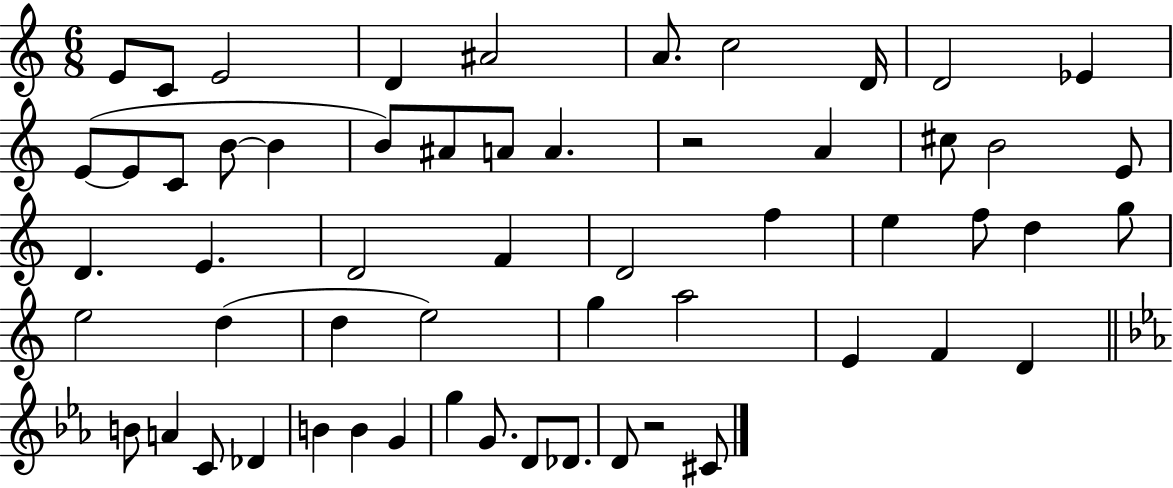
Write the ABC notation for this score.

X:1
T:
M:6/8
L:1/8
K:C
E C E4 | D2 ^A4 | A3/2 c4 D/2 | D4 _E2 |
(E- E C B- B2 | B) ^A =A =A3 | z4 A2 | ^c B4 E |
D3 E3 | D4 F2 | D4 f2 | e2 f d2 g |
e4 (d2 | d2 e4) | g2 a4 | E2 F2 D2 ||
K:Eb
=B =A2 C _D2 | =B2 =B2 G2 | g2 G3/2 D _D3/2 | D z4 ^C |]